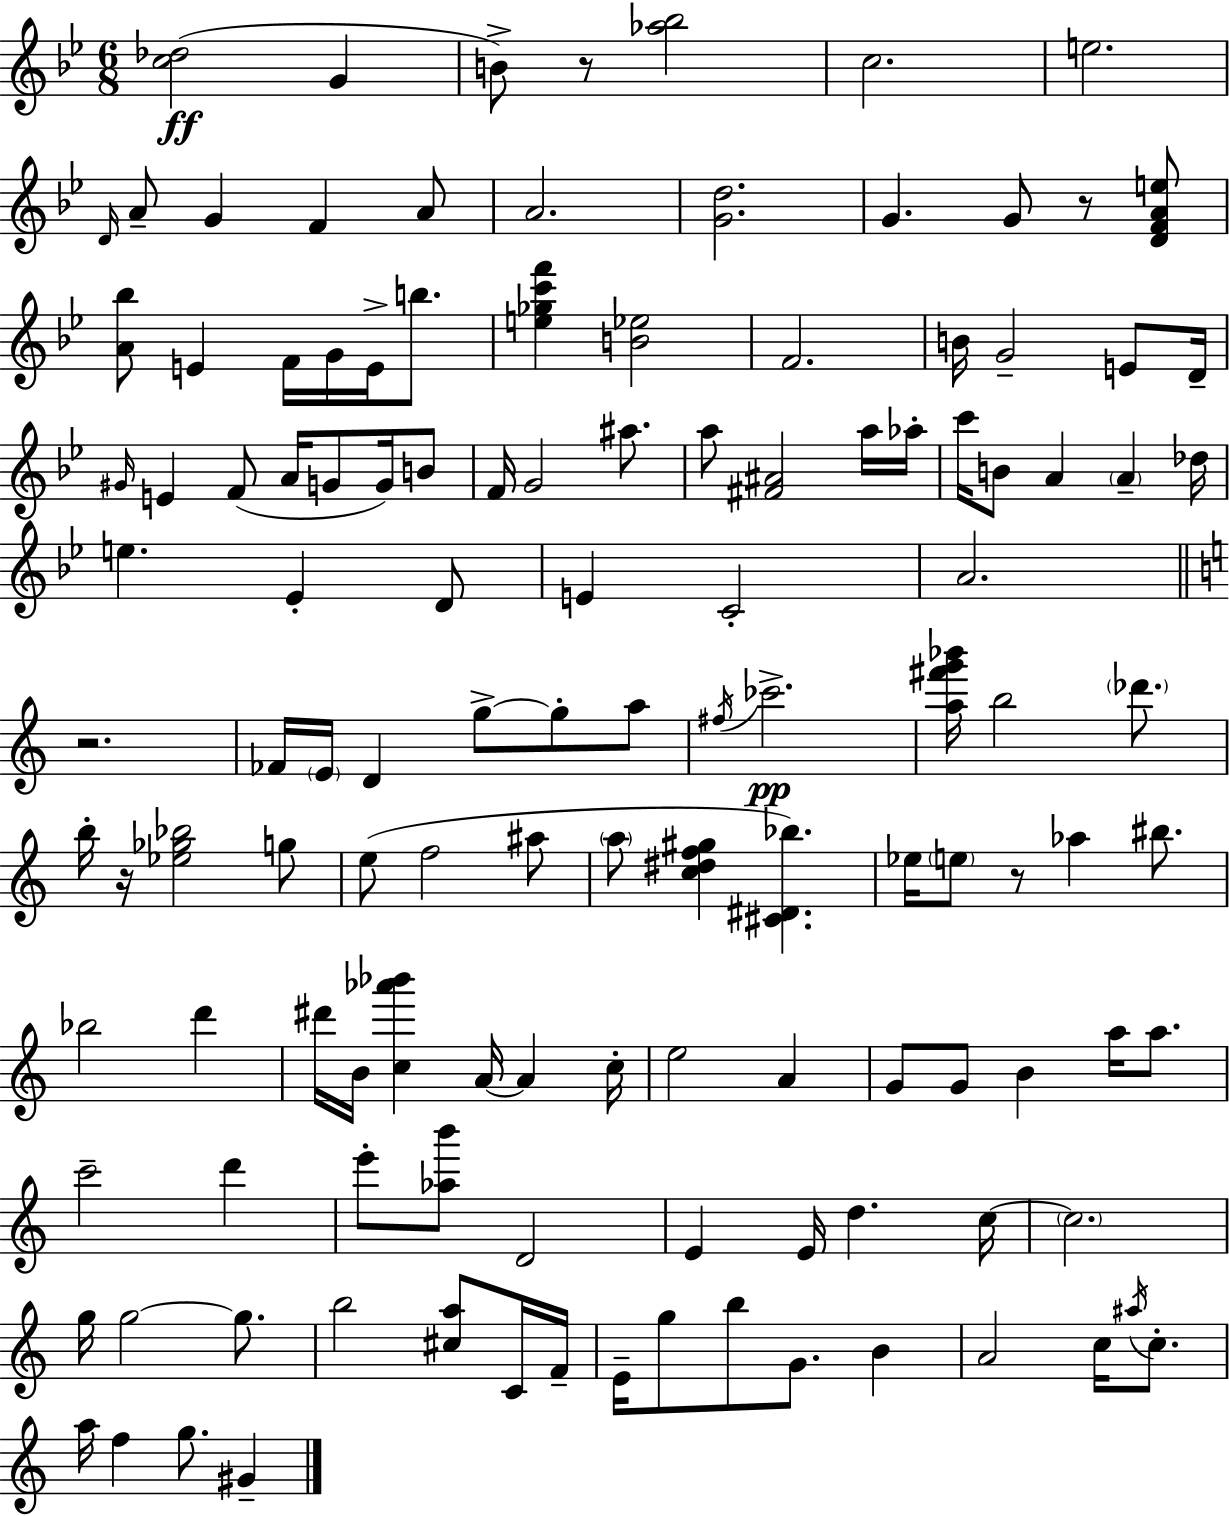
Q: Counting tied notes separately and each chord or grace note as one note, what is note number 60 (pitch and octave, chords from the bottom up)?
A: A5